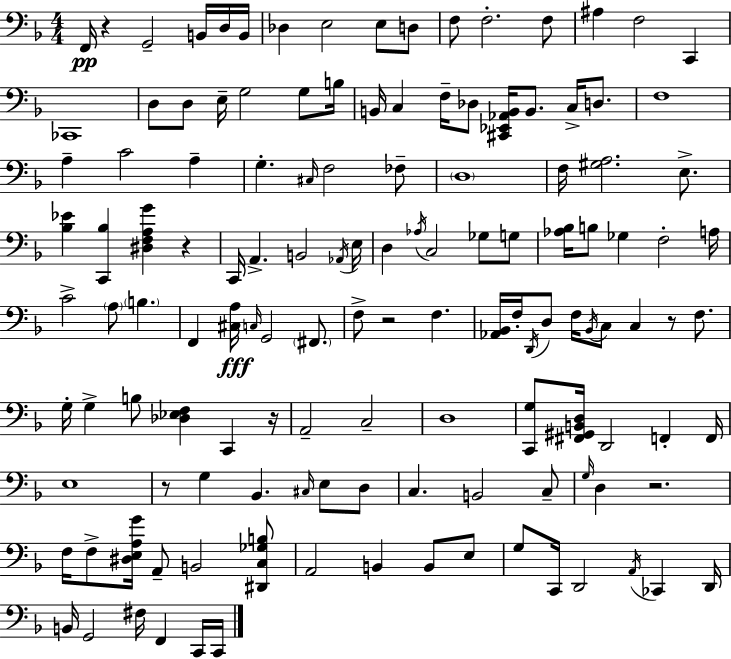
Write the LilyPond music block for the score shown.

{
  \clef bass
  \numericTimeSignature
  \time 4/4
  \key f \major
  f,16\pp r4 g,2-- b,16 d16 b,16 | des4 e2 e8 d8 | f8 f2.-. f8 | ais4 f2 c,4 | \break ces,1 | d8 d8 e16-- g2 g8 b16 | b,16 c4 f16-- des8 <cis, ees, aes, b,>16 b,8. c16-> d8. | f1 | \break a4-- c'2 a4-- | g4.-. \grace { cis16 } f2 fes8-- | \parenthesize d1 | f16 <gis a>2. e8.-> | \break <bes ees'>4 <c, bes>4 <dis f a g'>4 r4 | c,16 a,4.-> b,2 \acciaccatura { aes,16 } e16 | d4 \acciaccatura { aes16 } c2 ges8 g8 | <aes bes>16 b8 ges4 f2-. a16 | \break c'2-> \parenthesize a8 \parenthesize b4. | f,4 <cis a>16\fff \grace { c16 } g,2 \parenthesize fis,8. | f8-> r2 f4. | <aes, bes,>16 f16-. \acciaccatura { d,16 } d8 f16 \acciaccatura { bes,16 } c8 c4 r8 f8. | \break g16-. g4-> b8 <des ees f>4 c,4 r16 | a,2-- c2-- | d1 | <c, g>8 <fis, gis, b, d>16 d,2 f,4-. f,16 | \break e1 | r8 g4 bes,4. \grace { cis16 } e8 d8 | c4. b,2 c8-- | \grace { g16 } d4 r2. | \break f16 f8-> <dis e a g'>16 a,8-- b,2 <dis, c ges b>8 | a,2 b,4 b,8 e8 | g8 c,16 d,2 \acciaccatura { a,16 } ces,4 d,16 | b,16 g,2 fis16 f,4 c,16 c,16 | \break \bar "|."
}